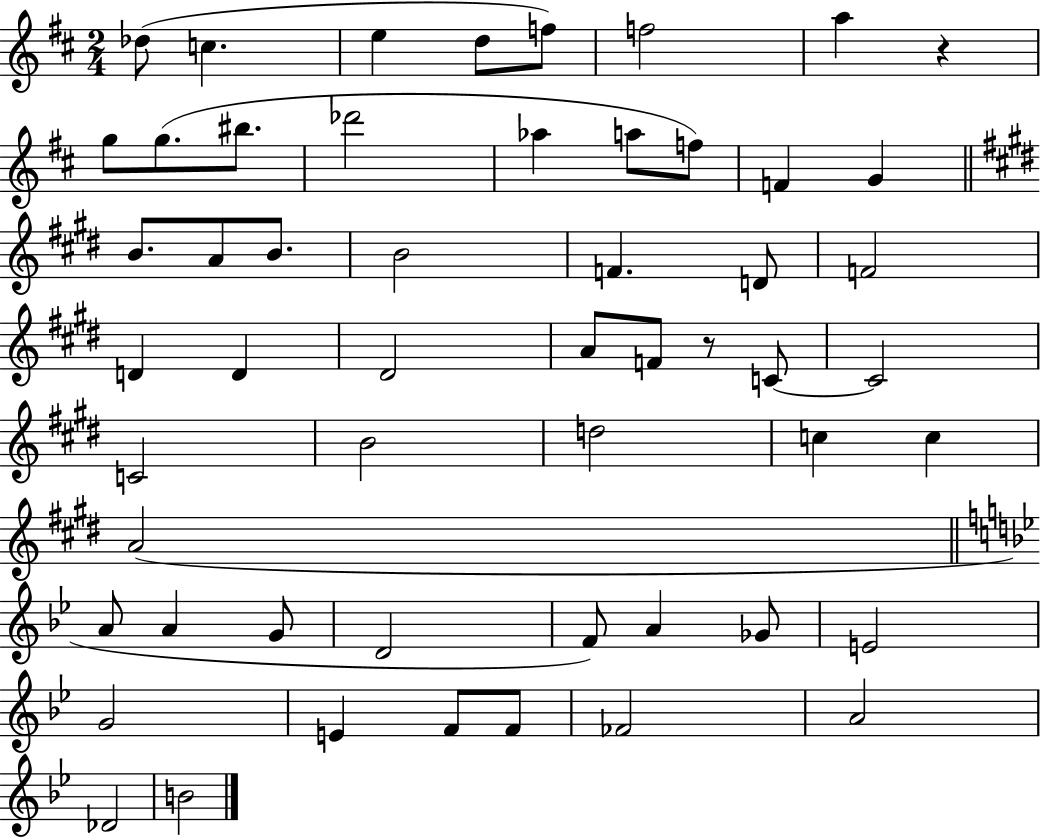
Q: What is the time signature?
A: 2/4